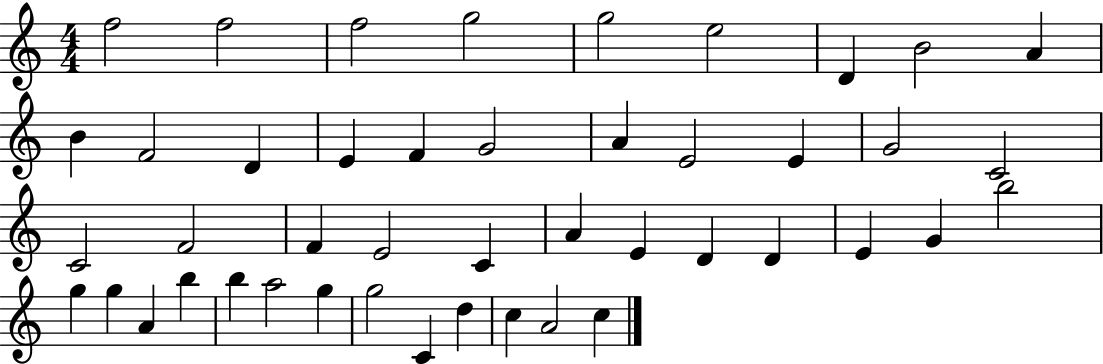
{
  \clef treble
  \numericTimeSignature
  \time 4/4
  \key c \major
  f''2 f''2 | f''2 g''2 | g''2 e''2 | d'4 b'2 a'4 | \break b'4 f'2 d'4 | e'4 f'4 g'2 | a'4 e'2 e'4 | g'2 c'2 | \break c'2 f'2 | f'4 e'2 c'4 | a'4 e'4 d'4 d'4 | e'4 g'4 b''2 | \break g''4 g''4 a'4 b''4 | b''4 a''2 g''4 | g''2 c'4 d''4 | c''4 a'2 c''4 | \break \bar "|."
}